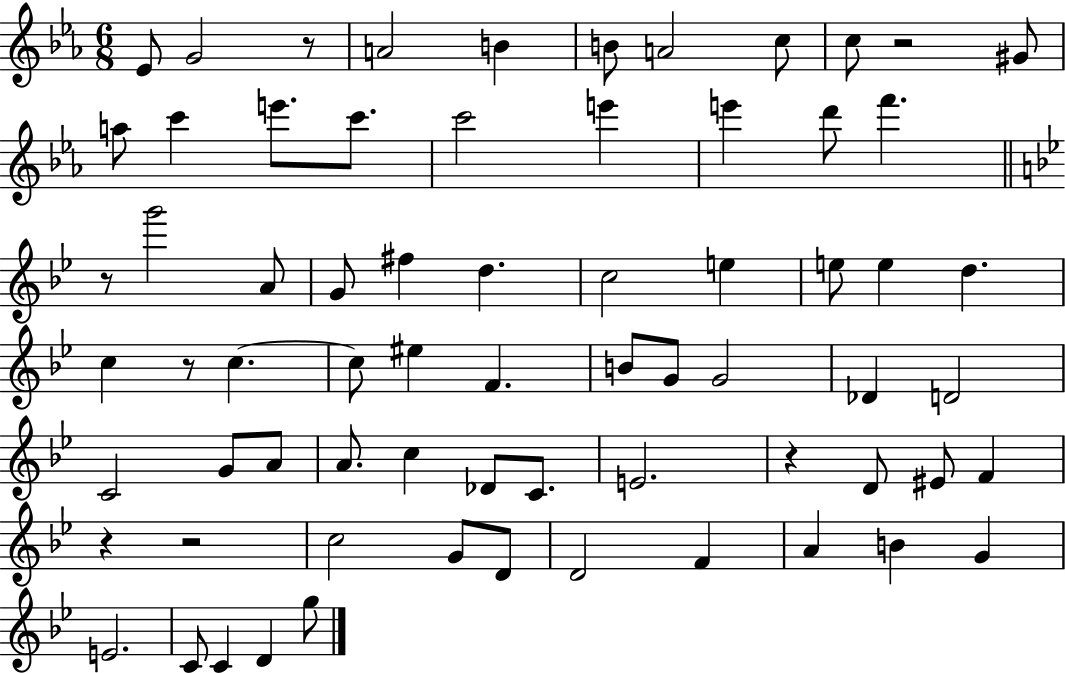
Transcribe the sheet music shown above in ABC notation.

X:1
T:
M:6/8
L:1/8
K:Eb
E G4 z | =A4 =B2 | =B =A4 c | c z4 ^G |
=a c'2 =e'3/2 c'3/2 | c'4 =e'2 | =e'2 d' f'3 ||
K:Gm
z g'4 A | G ^f2 d3 | c4 =e2 | =e =e2 d3 |
c2 z c3- | c ^e2 F3 | =B G G4 | _D2 =D4 |
C4 G A | A3/2 c2 _D C3/2 | =E6 | z2 D ^E F2 |
z2 z4 | c4 G D | D4 F2 | A2 =B2 G2 |
=E6 | C C2 D2 g |]